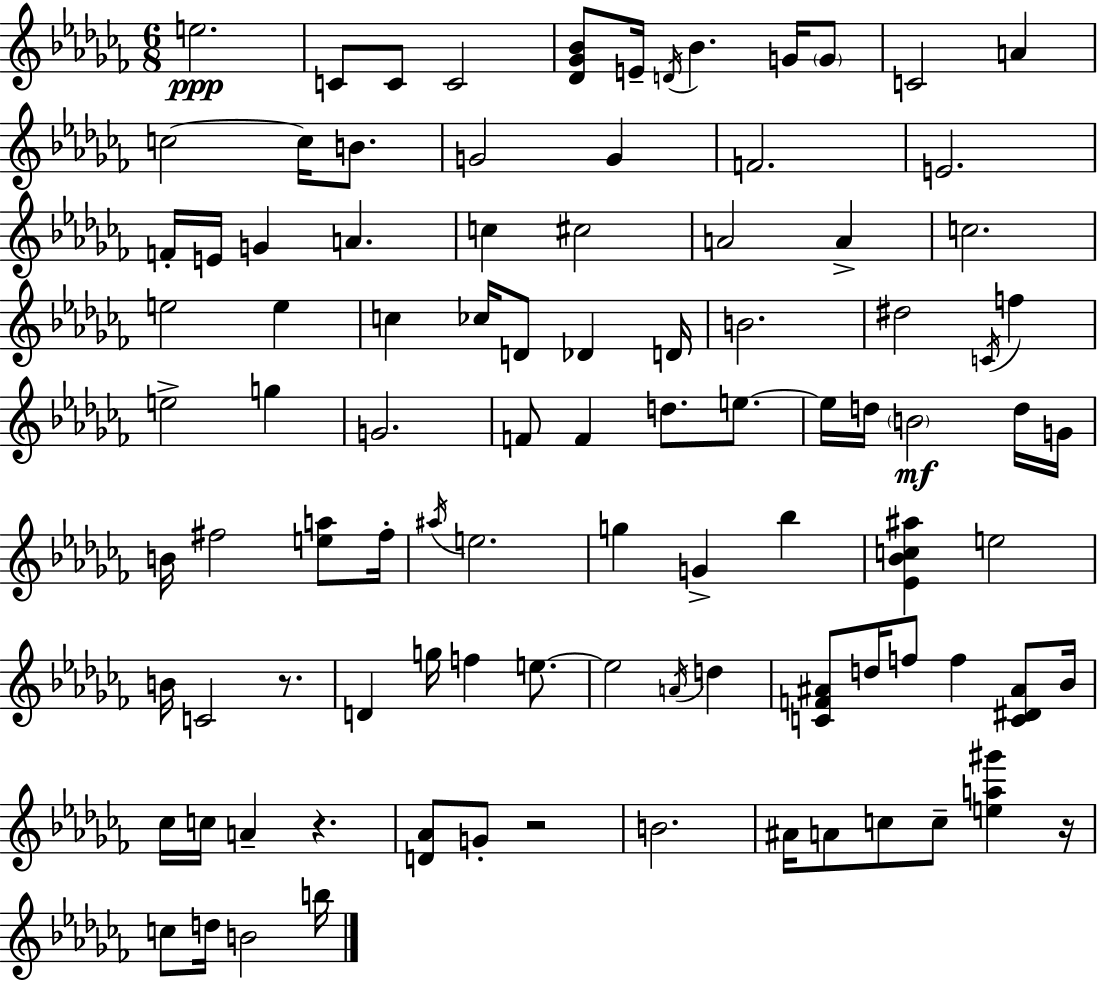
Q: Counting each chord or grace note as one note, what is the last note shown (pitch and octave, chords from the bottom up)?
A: B5